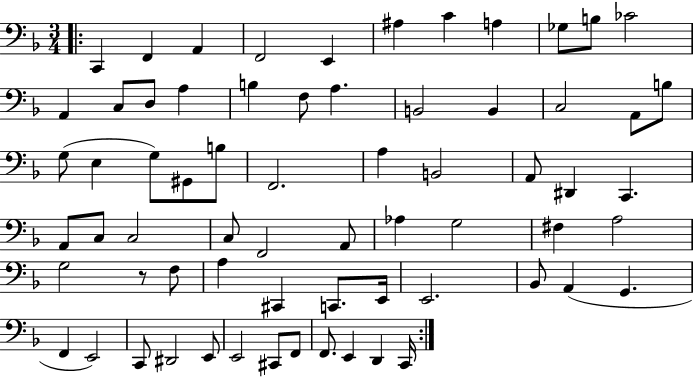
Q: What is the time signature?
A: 3/4